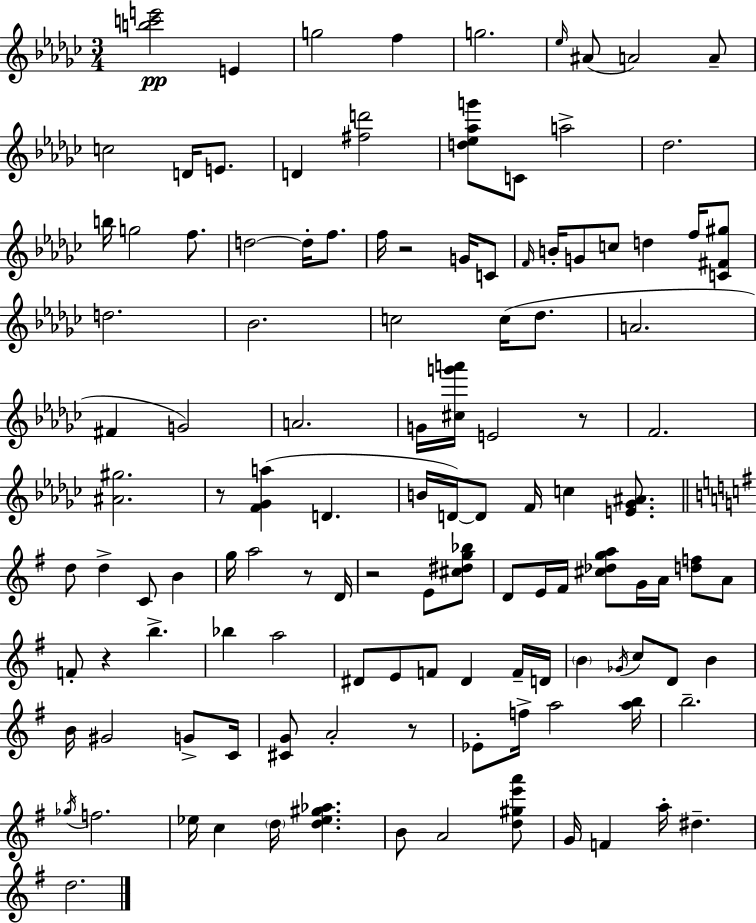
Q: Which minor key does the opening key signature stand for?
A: Eb minor